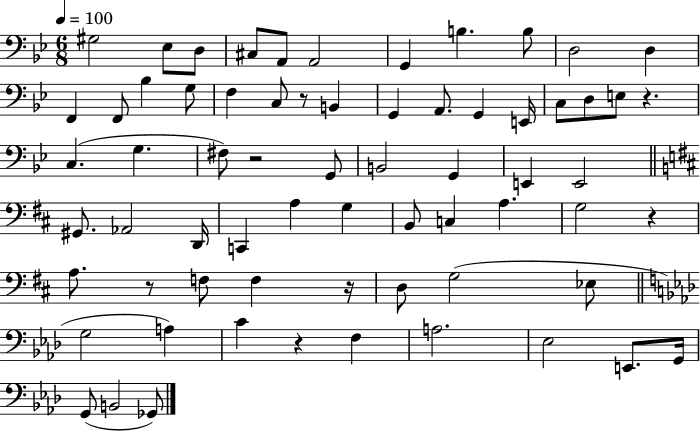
{
  \clef bass
  \numericTimeSignature
  \time 6/8
  \key bes \major
  \tempo 4 = 100
  gis2 ees8 d8 | cis8 a,8 a,2 | g,4 b4. b8 | d2 d4 | \break f,4 f,8 bes4 g8 | f4 c8 r8 b,4 | g,4 a,8. g,4 e,16 | c8 d8 e8 r4. | \break c4.( g4. | fis8) r2 g,8 | b,2 g,4 | e,4 e,2 | \break \bar "||" \break \key b \minor gis,8. aes,2 d,16 | c,4 a4 g4 | b,8 c4 a4. | g2 r4 | \break a8. r8 f8 f4 r16 | d8 g2( ees8 | \bar "||" \break \key f \minor g2 a4) | c'4 r4 f4 | a2. | ees2 e,8. g,16 | \break g,8( b,2 ges,8) | \bar "|."
}